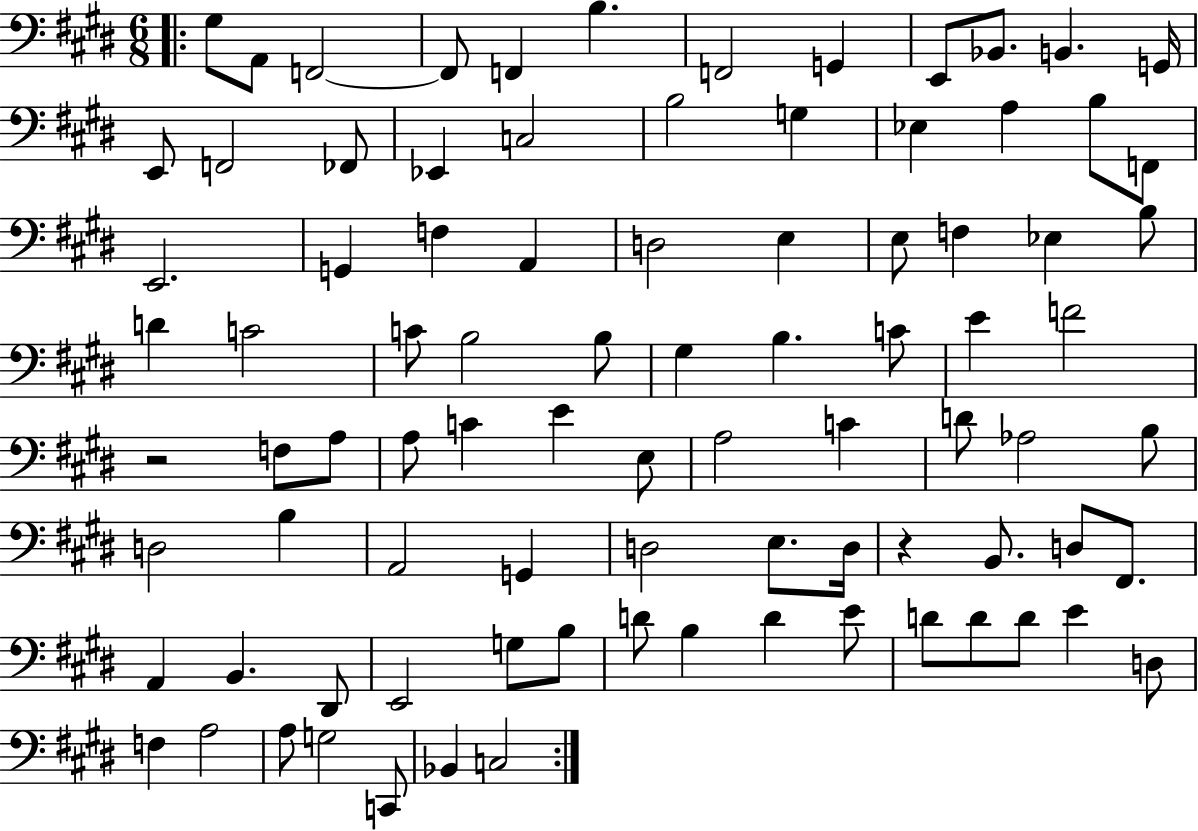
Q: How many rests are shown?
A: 2